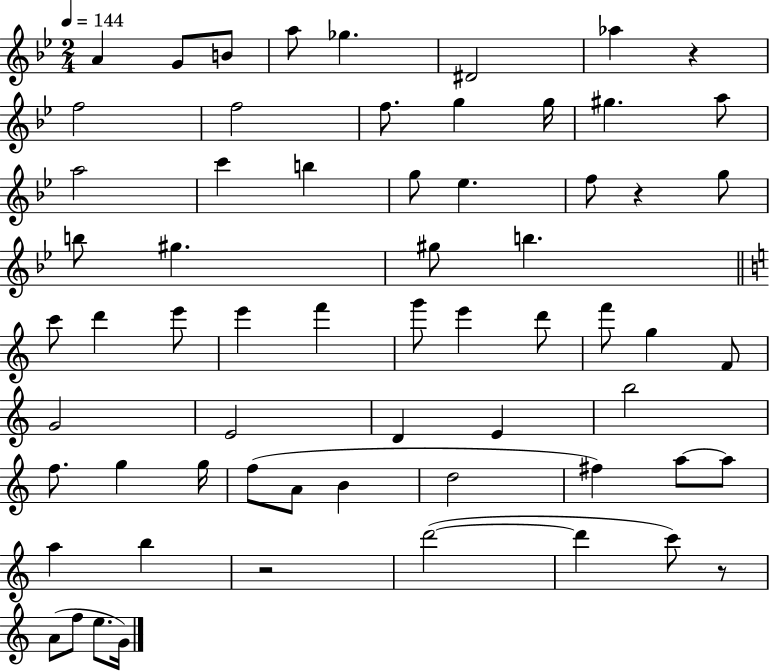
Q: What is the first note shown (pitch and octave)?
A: A4